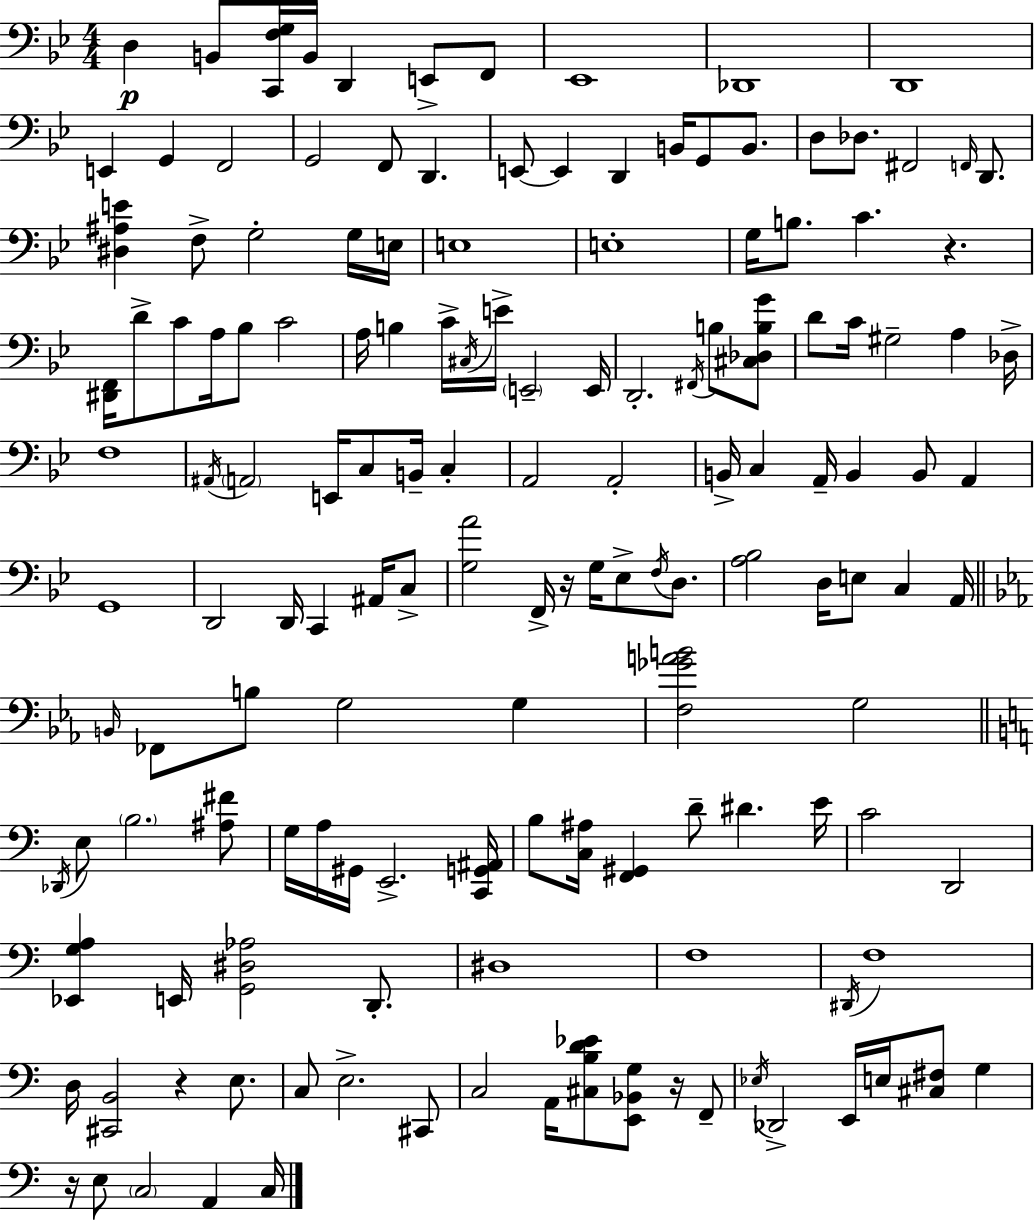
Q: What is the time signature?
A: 4/4